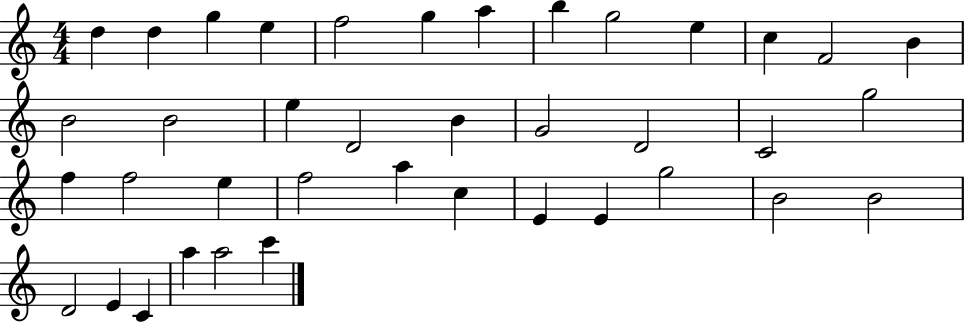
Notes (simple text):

D5/q D5/q G5/q E5/q F5/h G5/q A5/q B5/q G5/h E5/q C5/q F4/h B4/q B4/h B4/h E5/q D4/h B4/q G4/h D4/h C4/h G5/h F5/q F5/h E5/q F5/h A5/q C5/q E4/q E4/q G5/h B4/h B4/h D4/h E4/q C4/q A5/q A5/h C6/q